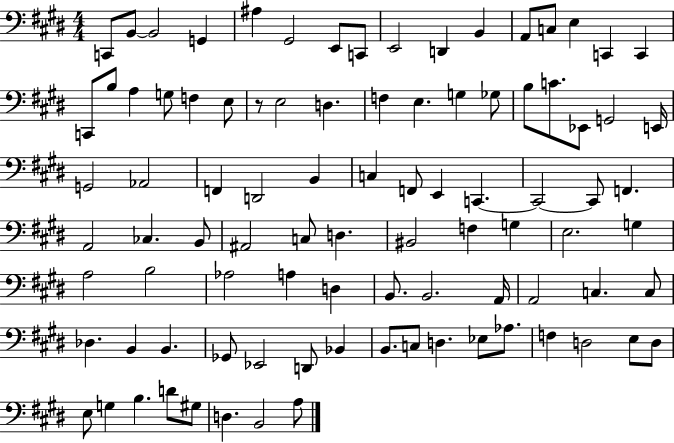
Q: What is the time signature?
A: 4/4